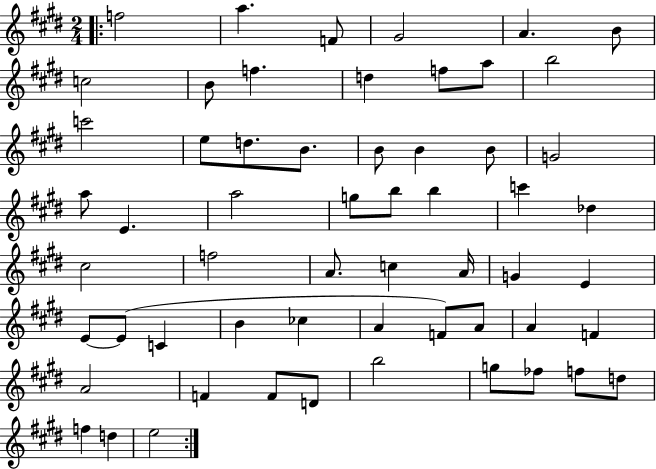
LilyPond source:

{
  \clef treble
  \numericTimeSignature
  \time 2/4
  \key e \major
  \repeat volta 2 { \bar ".|:" f''2 | a''4. f'8 | gis'2 | a'4. b'8 | \break c''2 | b'8 f''4. | d''4 f''8 a''8 | b''2 | \break c'''2 | e''8 d''8. b'8. | b'8 b'4 b'8 | g'2 | \break a''8 e'4. | a''2 | g''8 b''8 b''4 | c'''4 des''4 | \break cis''2 | f''2 | a'8. c''4 a'16 | g'4 e'4 | \break e'8~ e'8( c'4 | b'4 ces''4 | a'4 f'8) a'8 | a'4 f'4 | \break a'2 | f'4 f'8 d'8 | b''2 | g''8 fes''8 f''8 d''8 | \break f''4 d''4 | e''2 | }
}